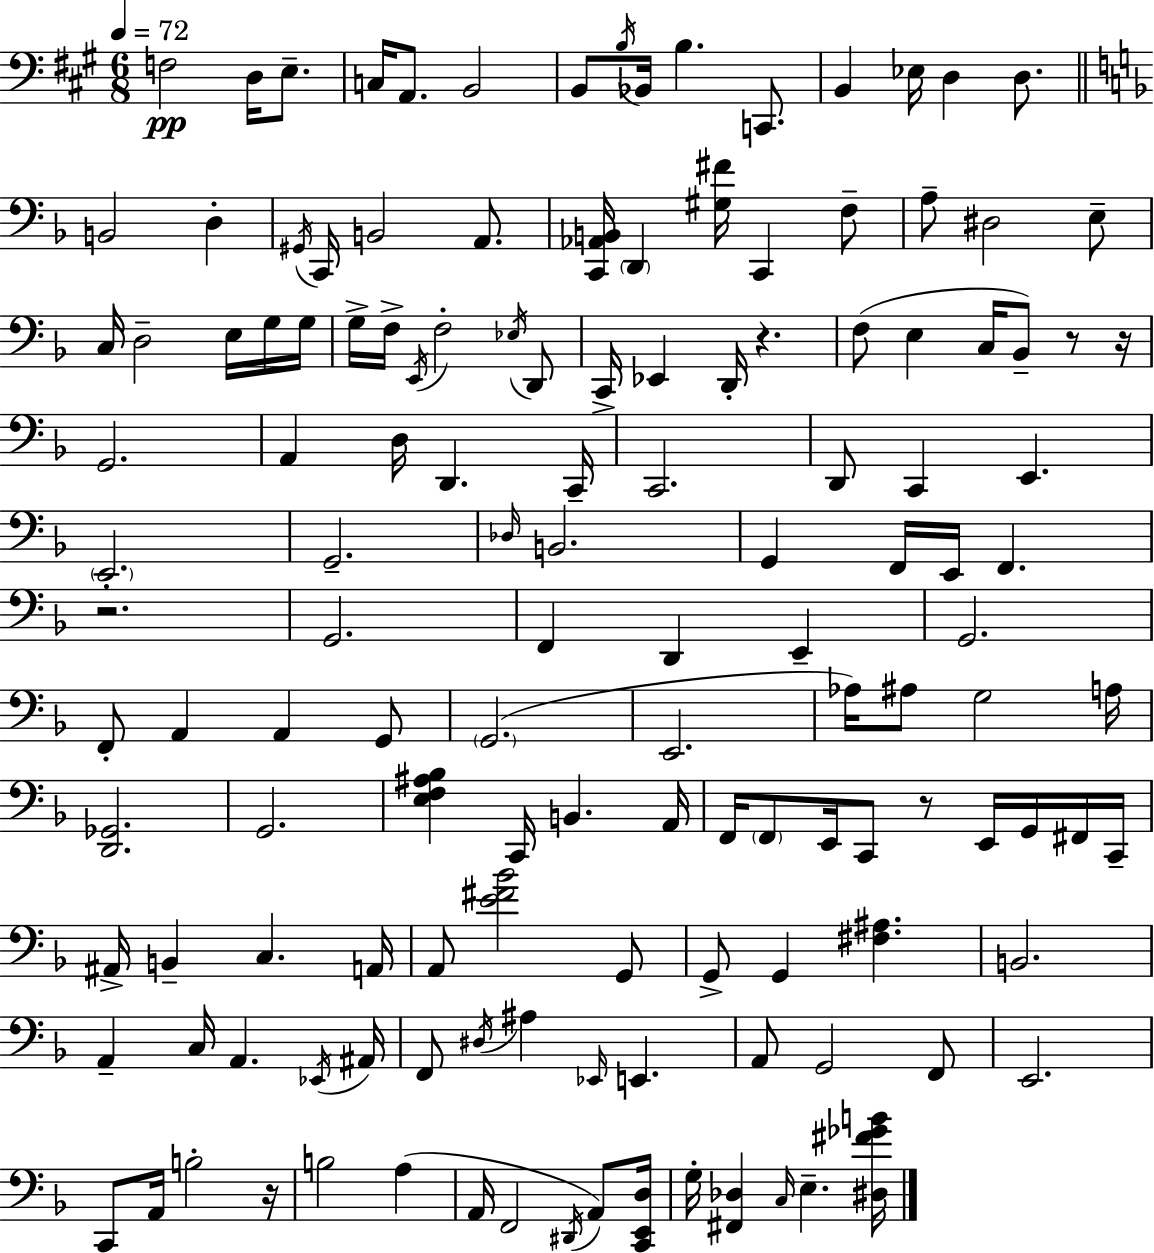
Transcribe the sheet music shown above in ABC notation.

X:1
T:
M:6/8
L:1/8
Q:1/4=72
K:A clef=bass
!pp!=F,4 D,/2 !tenuto!E,3/2 | =C,/2 A,,3/2 B,,4 | B,, {/B,/2} _B,,/2 =B,3 =C,,3/2 | B,,2 _E,/2 D,2 D,3/2 ||
K:F clef=bass
=B,,4 .D,2 | {/^G,,/2} C,,/2 =B,,4 A,,3/2 | [C,,_A,,=B,,]/2 D,,2 [^G,^F]/2 C,,2 !tenuto!=F, | !tenuto!A, ^D,4 !tenuto!E, |
C,/2 !tenuto!D,4 E,/2 G,/2 G,/2 | !accent!G,/2 !accent!F,/2 {/E,,/2} .F,4 {/_E,/2} D,, | !accent!C,,/2 _E,,2 .D,,/2 z3 | (F, E,2 C,/2 !tenuto!B,,) z z/2 |
G,,6 | A,,2 D,/2 D,,3 !tenuto!C,,/2 | C,,6 | D,, C,,2 E,,3 |
.E,,6 | !tenuto!G,,6 | {_D,/2} =B,,6 | G,,2 F,,/2 E,,/2 F,,3 |
z6 | G,,6 | F,,2 D,,2 !tenuto!E,,2 | G,,6 |
.F,, A,,2 A,,2 G,, | (G,,6 | E,,6 | _A,/2) ^A, G,4 =A,/2 |
[D,,_G,,]6 | G,,6 | [E,F,^A,B,]2 C,,/2 =B,,3 =A,,/2 | F,,/2 F,, E,,/2 C,, z E,,/2 G,,/2 ^F,,/2 !tenuto!C,,/2 |
!accent!^A,,/2 !tenuto!=B,,2 C,3 =A,,/2 | A,, [E^FB]4 G,, | !accent!G,, G,,2 [^F,^A,]3 | =B,,6 |
!tenuto!A,,2 C,/2 A,,3 {/_E,,/2} ^A,,/2 | F,, {/^D,/2} ^A,2 {_E,,/2} =E,,3 | A,, G,,4 F,, | E,,6 |
C,, A,,/2 .=B,4 z/2 | =B,4 (A,2 | A,,/2 F,,4 {/^D,,/2} A,,) [C,,E,,=D,]/2 | .G,/2 [^F,,_D,]2 {C,/2} !tenuto!E,3 [^D,^F_G=B]/2 |]